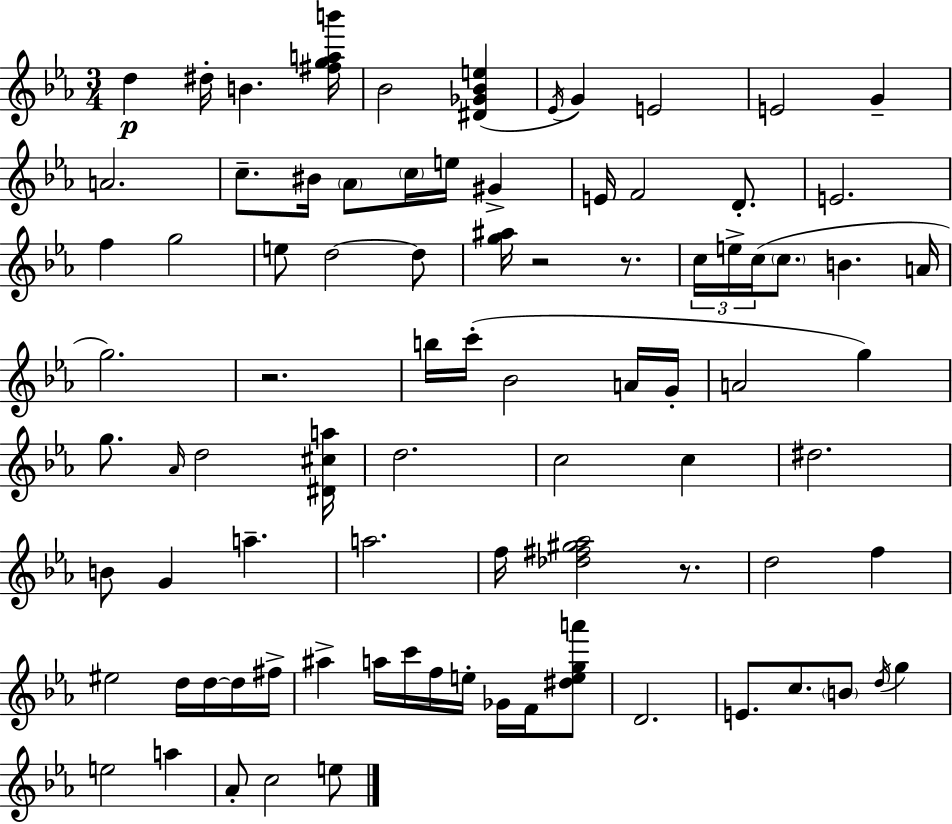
X:1
T:
M:3/4
L:1/8
K:Cm
!p!d2 .^d/2 =B3 [^fg=a=b']/2 | B4 ([^D_GB=e]2 | {/E/2} G2) =E4 | =E4 !tenuto!G2 |
=A6 | !tenuto!c3/2 ^B/2 A c/2 =e/2 !accent!^G2 | =E/2 F4 .D3/2 | =E6 |
f2 g4 | =e d4- d | [g^a]/2 z4 z3/2 | (3c/2 !accent!=e/2 (c/2 c3/2 =B3 =A/2 |
g6) | z6 | =b/2 (.c'/2 _B4 =A/2 .G/2 | =A4 g2) |
g3/2 {A/2} d4 [^D^c=a]/2 | d6 | c4 c2 | ^d6 |
=B G2 !tenuto!=a3 | =a6 | f/2 [_d^f^ga]4 z3/2 | d4 f2 |
^e4 d/2 d/2- d/2 !accent!^f/2 | !accent!^a2 =a/2 c'/2 f/2 .=e/2 _G/2 F/2 [^d=e=g=a'] | D6 | =E3/2 c3/2 =B {/d/2} g2 |
=e4 =a2 | .A c4 =e |]